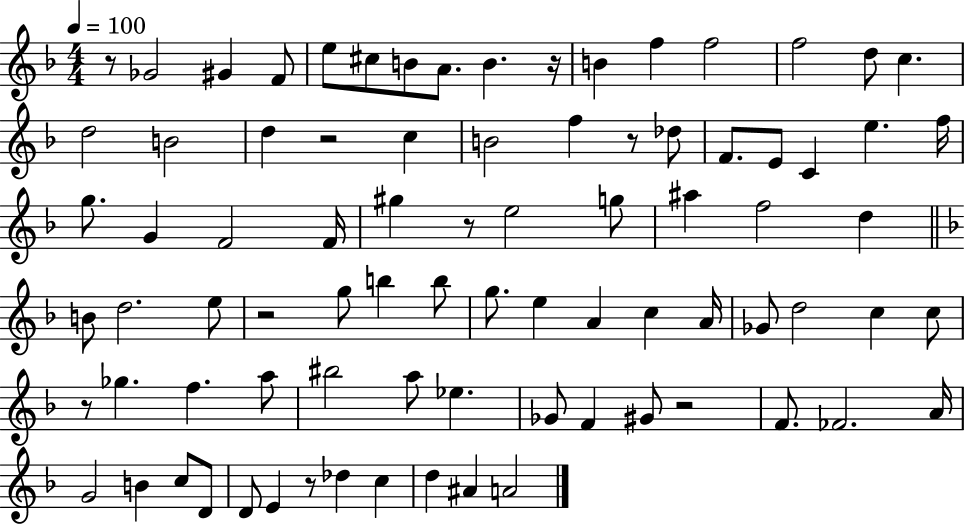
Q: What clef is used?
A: treble